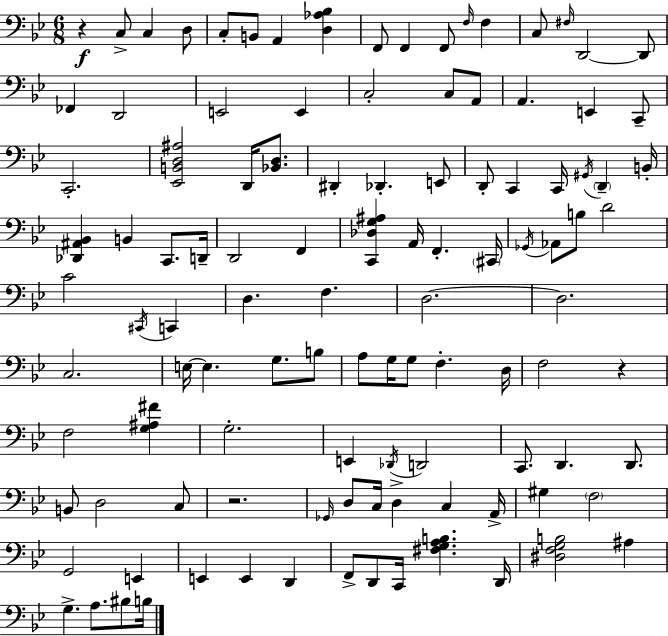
R/q C3/e C3/q D3/e C3/e B2/e A2/q [D3,Ab3,Bb3]/q F2/e F2/q F2/e {F3/s} F3/q C3/e {F#3/s} D2/h D2/e Fb2/q D2/h E2/h E2/q C3/h C3/e A2/e A2/q. E2/q C2/e C2/h. [Eb2,B2,D3,A#3]/h D2/s [Bb2,D3]/e. D#2/q Db2/q. E2/e D2/e C2/q C2/s {G#2/s} D2/q B2/s [Db2,A#2,Bb2]/q B2/q C2/e. D2/s D2/h F2/q [C2,Db3,G3,A#3]/q A2/s F2/q. C#2/s {Gb2/s} Ab2/e B3/e D4/h C4/h {C#2/s} C2/q D3/q. F3/q. D3/h. D3/h. C3/h. E3/s E3/q. G3/e. B3/e A3/e G3/s G3/e F3/q. D3/s F3/h R/q F3/h [G3,A#3,F#4]/q G3/h. E2/q {Db2/s} D2/h C2/e. D2/q. D2/e. B2/e D3/h C3/e R/h. {Gb2/s} D3/e C3/s D3/q C3/q A2/s G#3/q F3/h G2/h E2/q E2/q E2/q D2/q F2/e D2/e C2/s [F#3,G3,A3,B3]/q. D2/s [D#3,F3,G3,B3]/h A#3/q G3/q. A3/e. B#3/e B3/s